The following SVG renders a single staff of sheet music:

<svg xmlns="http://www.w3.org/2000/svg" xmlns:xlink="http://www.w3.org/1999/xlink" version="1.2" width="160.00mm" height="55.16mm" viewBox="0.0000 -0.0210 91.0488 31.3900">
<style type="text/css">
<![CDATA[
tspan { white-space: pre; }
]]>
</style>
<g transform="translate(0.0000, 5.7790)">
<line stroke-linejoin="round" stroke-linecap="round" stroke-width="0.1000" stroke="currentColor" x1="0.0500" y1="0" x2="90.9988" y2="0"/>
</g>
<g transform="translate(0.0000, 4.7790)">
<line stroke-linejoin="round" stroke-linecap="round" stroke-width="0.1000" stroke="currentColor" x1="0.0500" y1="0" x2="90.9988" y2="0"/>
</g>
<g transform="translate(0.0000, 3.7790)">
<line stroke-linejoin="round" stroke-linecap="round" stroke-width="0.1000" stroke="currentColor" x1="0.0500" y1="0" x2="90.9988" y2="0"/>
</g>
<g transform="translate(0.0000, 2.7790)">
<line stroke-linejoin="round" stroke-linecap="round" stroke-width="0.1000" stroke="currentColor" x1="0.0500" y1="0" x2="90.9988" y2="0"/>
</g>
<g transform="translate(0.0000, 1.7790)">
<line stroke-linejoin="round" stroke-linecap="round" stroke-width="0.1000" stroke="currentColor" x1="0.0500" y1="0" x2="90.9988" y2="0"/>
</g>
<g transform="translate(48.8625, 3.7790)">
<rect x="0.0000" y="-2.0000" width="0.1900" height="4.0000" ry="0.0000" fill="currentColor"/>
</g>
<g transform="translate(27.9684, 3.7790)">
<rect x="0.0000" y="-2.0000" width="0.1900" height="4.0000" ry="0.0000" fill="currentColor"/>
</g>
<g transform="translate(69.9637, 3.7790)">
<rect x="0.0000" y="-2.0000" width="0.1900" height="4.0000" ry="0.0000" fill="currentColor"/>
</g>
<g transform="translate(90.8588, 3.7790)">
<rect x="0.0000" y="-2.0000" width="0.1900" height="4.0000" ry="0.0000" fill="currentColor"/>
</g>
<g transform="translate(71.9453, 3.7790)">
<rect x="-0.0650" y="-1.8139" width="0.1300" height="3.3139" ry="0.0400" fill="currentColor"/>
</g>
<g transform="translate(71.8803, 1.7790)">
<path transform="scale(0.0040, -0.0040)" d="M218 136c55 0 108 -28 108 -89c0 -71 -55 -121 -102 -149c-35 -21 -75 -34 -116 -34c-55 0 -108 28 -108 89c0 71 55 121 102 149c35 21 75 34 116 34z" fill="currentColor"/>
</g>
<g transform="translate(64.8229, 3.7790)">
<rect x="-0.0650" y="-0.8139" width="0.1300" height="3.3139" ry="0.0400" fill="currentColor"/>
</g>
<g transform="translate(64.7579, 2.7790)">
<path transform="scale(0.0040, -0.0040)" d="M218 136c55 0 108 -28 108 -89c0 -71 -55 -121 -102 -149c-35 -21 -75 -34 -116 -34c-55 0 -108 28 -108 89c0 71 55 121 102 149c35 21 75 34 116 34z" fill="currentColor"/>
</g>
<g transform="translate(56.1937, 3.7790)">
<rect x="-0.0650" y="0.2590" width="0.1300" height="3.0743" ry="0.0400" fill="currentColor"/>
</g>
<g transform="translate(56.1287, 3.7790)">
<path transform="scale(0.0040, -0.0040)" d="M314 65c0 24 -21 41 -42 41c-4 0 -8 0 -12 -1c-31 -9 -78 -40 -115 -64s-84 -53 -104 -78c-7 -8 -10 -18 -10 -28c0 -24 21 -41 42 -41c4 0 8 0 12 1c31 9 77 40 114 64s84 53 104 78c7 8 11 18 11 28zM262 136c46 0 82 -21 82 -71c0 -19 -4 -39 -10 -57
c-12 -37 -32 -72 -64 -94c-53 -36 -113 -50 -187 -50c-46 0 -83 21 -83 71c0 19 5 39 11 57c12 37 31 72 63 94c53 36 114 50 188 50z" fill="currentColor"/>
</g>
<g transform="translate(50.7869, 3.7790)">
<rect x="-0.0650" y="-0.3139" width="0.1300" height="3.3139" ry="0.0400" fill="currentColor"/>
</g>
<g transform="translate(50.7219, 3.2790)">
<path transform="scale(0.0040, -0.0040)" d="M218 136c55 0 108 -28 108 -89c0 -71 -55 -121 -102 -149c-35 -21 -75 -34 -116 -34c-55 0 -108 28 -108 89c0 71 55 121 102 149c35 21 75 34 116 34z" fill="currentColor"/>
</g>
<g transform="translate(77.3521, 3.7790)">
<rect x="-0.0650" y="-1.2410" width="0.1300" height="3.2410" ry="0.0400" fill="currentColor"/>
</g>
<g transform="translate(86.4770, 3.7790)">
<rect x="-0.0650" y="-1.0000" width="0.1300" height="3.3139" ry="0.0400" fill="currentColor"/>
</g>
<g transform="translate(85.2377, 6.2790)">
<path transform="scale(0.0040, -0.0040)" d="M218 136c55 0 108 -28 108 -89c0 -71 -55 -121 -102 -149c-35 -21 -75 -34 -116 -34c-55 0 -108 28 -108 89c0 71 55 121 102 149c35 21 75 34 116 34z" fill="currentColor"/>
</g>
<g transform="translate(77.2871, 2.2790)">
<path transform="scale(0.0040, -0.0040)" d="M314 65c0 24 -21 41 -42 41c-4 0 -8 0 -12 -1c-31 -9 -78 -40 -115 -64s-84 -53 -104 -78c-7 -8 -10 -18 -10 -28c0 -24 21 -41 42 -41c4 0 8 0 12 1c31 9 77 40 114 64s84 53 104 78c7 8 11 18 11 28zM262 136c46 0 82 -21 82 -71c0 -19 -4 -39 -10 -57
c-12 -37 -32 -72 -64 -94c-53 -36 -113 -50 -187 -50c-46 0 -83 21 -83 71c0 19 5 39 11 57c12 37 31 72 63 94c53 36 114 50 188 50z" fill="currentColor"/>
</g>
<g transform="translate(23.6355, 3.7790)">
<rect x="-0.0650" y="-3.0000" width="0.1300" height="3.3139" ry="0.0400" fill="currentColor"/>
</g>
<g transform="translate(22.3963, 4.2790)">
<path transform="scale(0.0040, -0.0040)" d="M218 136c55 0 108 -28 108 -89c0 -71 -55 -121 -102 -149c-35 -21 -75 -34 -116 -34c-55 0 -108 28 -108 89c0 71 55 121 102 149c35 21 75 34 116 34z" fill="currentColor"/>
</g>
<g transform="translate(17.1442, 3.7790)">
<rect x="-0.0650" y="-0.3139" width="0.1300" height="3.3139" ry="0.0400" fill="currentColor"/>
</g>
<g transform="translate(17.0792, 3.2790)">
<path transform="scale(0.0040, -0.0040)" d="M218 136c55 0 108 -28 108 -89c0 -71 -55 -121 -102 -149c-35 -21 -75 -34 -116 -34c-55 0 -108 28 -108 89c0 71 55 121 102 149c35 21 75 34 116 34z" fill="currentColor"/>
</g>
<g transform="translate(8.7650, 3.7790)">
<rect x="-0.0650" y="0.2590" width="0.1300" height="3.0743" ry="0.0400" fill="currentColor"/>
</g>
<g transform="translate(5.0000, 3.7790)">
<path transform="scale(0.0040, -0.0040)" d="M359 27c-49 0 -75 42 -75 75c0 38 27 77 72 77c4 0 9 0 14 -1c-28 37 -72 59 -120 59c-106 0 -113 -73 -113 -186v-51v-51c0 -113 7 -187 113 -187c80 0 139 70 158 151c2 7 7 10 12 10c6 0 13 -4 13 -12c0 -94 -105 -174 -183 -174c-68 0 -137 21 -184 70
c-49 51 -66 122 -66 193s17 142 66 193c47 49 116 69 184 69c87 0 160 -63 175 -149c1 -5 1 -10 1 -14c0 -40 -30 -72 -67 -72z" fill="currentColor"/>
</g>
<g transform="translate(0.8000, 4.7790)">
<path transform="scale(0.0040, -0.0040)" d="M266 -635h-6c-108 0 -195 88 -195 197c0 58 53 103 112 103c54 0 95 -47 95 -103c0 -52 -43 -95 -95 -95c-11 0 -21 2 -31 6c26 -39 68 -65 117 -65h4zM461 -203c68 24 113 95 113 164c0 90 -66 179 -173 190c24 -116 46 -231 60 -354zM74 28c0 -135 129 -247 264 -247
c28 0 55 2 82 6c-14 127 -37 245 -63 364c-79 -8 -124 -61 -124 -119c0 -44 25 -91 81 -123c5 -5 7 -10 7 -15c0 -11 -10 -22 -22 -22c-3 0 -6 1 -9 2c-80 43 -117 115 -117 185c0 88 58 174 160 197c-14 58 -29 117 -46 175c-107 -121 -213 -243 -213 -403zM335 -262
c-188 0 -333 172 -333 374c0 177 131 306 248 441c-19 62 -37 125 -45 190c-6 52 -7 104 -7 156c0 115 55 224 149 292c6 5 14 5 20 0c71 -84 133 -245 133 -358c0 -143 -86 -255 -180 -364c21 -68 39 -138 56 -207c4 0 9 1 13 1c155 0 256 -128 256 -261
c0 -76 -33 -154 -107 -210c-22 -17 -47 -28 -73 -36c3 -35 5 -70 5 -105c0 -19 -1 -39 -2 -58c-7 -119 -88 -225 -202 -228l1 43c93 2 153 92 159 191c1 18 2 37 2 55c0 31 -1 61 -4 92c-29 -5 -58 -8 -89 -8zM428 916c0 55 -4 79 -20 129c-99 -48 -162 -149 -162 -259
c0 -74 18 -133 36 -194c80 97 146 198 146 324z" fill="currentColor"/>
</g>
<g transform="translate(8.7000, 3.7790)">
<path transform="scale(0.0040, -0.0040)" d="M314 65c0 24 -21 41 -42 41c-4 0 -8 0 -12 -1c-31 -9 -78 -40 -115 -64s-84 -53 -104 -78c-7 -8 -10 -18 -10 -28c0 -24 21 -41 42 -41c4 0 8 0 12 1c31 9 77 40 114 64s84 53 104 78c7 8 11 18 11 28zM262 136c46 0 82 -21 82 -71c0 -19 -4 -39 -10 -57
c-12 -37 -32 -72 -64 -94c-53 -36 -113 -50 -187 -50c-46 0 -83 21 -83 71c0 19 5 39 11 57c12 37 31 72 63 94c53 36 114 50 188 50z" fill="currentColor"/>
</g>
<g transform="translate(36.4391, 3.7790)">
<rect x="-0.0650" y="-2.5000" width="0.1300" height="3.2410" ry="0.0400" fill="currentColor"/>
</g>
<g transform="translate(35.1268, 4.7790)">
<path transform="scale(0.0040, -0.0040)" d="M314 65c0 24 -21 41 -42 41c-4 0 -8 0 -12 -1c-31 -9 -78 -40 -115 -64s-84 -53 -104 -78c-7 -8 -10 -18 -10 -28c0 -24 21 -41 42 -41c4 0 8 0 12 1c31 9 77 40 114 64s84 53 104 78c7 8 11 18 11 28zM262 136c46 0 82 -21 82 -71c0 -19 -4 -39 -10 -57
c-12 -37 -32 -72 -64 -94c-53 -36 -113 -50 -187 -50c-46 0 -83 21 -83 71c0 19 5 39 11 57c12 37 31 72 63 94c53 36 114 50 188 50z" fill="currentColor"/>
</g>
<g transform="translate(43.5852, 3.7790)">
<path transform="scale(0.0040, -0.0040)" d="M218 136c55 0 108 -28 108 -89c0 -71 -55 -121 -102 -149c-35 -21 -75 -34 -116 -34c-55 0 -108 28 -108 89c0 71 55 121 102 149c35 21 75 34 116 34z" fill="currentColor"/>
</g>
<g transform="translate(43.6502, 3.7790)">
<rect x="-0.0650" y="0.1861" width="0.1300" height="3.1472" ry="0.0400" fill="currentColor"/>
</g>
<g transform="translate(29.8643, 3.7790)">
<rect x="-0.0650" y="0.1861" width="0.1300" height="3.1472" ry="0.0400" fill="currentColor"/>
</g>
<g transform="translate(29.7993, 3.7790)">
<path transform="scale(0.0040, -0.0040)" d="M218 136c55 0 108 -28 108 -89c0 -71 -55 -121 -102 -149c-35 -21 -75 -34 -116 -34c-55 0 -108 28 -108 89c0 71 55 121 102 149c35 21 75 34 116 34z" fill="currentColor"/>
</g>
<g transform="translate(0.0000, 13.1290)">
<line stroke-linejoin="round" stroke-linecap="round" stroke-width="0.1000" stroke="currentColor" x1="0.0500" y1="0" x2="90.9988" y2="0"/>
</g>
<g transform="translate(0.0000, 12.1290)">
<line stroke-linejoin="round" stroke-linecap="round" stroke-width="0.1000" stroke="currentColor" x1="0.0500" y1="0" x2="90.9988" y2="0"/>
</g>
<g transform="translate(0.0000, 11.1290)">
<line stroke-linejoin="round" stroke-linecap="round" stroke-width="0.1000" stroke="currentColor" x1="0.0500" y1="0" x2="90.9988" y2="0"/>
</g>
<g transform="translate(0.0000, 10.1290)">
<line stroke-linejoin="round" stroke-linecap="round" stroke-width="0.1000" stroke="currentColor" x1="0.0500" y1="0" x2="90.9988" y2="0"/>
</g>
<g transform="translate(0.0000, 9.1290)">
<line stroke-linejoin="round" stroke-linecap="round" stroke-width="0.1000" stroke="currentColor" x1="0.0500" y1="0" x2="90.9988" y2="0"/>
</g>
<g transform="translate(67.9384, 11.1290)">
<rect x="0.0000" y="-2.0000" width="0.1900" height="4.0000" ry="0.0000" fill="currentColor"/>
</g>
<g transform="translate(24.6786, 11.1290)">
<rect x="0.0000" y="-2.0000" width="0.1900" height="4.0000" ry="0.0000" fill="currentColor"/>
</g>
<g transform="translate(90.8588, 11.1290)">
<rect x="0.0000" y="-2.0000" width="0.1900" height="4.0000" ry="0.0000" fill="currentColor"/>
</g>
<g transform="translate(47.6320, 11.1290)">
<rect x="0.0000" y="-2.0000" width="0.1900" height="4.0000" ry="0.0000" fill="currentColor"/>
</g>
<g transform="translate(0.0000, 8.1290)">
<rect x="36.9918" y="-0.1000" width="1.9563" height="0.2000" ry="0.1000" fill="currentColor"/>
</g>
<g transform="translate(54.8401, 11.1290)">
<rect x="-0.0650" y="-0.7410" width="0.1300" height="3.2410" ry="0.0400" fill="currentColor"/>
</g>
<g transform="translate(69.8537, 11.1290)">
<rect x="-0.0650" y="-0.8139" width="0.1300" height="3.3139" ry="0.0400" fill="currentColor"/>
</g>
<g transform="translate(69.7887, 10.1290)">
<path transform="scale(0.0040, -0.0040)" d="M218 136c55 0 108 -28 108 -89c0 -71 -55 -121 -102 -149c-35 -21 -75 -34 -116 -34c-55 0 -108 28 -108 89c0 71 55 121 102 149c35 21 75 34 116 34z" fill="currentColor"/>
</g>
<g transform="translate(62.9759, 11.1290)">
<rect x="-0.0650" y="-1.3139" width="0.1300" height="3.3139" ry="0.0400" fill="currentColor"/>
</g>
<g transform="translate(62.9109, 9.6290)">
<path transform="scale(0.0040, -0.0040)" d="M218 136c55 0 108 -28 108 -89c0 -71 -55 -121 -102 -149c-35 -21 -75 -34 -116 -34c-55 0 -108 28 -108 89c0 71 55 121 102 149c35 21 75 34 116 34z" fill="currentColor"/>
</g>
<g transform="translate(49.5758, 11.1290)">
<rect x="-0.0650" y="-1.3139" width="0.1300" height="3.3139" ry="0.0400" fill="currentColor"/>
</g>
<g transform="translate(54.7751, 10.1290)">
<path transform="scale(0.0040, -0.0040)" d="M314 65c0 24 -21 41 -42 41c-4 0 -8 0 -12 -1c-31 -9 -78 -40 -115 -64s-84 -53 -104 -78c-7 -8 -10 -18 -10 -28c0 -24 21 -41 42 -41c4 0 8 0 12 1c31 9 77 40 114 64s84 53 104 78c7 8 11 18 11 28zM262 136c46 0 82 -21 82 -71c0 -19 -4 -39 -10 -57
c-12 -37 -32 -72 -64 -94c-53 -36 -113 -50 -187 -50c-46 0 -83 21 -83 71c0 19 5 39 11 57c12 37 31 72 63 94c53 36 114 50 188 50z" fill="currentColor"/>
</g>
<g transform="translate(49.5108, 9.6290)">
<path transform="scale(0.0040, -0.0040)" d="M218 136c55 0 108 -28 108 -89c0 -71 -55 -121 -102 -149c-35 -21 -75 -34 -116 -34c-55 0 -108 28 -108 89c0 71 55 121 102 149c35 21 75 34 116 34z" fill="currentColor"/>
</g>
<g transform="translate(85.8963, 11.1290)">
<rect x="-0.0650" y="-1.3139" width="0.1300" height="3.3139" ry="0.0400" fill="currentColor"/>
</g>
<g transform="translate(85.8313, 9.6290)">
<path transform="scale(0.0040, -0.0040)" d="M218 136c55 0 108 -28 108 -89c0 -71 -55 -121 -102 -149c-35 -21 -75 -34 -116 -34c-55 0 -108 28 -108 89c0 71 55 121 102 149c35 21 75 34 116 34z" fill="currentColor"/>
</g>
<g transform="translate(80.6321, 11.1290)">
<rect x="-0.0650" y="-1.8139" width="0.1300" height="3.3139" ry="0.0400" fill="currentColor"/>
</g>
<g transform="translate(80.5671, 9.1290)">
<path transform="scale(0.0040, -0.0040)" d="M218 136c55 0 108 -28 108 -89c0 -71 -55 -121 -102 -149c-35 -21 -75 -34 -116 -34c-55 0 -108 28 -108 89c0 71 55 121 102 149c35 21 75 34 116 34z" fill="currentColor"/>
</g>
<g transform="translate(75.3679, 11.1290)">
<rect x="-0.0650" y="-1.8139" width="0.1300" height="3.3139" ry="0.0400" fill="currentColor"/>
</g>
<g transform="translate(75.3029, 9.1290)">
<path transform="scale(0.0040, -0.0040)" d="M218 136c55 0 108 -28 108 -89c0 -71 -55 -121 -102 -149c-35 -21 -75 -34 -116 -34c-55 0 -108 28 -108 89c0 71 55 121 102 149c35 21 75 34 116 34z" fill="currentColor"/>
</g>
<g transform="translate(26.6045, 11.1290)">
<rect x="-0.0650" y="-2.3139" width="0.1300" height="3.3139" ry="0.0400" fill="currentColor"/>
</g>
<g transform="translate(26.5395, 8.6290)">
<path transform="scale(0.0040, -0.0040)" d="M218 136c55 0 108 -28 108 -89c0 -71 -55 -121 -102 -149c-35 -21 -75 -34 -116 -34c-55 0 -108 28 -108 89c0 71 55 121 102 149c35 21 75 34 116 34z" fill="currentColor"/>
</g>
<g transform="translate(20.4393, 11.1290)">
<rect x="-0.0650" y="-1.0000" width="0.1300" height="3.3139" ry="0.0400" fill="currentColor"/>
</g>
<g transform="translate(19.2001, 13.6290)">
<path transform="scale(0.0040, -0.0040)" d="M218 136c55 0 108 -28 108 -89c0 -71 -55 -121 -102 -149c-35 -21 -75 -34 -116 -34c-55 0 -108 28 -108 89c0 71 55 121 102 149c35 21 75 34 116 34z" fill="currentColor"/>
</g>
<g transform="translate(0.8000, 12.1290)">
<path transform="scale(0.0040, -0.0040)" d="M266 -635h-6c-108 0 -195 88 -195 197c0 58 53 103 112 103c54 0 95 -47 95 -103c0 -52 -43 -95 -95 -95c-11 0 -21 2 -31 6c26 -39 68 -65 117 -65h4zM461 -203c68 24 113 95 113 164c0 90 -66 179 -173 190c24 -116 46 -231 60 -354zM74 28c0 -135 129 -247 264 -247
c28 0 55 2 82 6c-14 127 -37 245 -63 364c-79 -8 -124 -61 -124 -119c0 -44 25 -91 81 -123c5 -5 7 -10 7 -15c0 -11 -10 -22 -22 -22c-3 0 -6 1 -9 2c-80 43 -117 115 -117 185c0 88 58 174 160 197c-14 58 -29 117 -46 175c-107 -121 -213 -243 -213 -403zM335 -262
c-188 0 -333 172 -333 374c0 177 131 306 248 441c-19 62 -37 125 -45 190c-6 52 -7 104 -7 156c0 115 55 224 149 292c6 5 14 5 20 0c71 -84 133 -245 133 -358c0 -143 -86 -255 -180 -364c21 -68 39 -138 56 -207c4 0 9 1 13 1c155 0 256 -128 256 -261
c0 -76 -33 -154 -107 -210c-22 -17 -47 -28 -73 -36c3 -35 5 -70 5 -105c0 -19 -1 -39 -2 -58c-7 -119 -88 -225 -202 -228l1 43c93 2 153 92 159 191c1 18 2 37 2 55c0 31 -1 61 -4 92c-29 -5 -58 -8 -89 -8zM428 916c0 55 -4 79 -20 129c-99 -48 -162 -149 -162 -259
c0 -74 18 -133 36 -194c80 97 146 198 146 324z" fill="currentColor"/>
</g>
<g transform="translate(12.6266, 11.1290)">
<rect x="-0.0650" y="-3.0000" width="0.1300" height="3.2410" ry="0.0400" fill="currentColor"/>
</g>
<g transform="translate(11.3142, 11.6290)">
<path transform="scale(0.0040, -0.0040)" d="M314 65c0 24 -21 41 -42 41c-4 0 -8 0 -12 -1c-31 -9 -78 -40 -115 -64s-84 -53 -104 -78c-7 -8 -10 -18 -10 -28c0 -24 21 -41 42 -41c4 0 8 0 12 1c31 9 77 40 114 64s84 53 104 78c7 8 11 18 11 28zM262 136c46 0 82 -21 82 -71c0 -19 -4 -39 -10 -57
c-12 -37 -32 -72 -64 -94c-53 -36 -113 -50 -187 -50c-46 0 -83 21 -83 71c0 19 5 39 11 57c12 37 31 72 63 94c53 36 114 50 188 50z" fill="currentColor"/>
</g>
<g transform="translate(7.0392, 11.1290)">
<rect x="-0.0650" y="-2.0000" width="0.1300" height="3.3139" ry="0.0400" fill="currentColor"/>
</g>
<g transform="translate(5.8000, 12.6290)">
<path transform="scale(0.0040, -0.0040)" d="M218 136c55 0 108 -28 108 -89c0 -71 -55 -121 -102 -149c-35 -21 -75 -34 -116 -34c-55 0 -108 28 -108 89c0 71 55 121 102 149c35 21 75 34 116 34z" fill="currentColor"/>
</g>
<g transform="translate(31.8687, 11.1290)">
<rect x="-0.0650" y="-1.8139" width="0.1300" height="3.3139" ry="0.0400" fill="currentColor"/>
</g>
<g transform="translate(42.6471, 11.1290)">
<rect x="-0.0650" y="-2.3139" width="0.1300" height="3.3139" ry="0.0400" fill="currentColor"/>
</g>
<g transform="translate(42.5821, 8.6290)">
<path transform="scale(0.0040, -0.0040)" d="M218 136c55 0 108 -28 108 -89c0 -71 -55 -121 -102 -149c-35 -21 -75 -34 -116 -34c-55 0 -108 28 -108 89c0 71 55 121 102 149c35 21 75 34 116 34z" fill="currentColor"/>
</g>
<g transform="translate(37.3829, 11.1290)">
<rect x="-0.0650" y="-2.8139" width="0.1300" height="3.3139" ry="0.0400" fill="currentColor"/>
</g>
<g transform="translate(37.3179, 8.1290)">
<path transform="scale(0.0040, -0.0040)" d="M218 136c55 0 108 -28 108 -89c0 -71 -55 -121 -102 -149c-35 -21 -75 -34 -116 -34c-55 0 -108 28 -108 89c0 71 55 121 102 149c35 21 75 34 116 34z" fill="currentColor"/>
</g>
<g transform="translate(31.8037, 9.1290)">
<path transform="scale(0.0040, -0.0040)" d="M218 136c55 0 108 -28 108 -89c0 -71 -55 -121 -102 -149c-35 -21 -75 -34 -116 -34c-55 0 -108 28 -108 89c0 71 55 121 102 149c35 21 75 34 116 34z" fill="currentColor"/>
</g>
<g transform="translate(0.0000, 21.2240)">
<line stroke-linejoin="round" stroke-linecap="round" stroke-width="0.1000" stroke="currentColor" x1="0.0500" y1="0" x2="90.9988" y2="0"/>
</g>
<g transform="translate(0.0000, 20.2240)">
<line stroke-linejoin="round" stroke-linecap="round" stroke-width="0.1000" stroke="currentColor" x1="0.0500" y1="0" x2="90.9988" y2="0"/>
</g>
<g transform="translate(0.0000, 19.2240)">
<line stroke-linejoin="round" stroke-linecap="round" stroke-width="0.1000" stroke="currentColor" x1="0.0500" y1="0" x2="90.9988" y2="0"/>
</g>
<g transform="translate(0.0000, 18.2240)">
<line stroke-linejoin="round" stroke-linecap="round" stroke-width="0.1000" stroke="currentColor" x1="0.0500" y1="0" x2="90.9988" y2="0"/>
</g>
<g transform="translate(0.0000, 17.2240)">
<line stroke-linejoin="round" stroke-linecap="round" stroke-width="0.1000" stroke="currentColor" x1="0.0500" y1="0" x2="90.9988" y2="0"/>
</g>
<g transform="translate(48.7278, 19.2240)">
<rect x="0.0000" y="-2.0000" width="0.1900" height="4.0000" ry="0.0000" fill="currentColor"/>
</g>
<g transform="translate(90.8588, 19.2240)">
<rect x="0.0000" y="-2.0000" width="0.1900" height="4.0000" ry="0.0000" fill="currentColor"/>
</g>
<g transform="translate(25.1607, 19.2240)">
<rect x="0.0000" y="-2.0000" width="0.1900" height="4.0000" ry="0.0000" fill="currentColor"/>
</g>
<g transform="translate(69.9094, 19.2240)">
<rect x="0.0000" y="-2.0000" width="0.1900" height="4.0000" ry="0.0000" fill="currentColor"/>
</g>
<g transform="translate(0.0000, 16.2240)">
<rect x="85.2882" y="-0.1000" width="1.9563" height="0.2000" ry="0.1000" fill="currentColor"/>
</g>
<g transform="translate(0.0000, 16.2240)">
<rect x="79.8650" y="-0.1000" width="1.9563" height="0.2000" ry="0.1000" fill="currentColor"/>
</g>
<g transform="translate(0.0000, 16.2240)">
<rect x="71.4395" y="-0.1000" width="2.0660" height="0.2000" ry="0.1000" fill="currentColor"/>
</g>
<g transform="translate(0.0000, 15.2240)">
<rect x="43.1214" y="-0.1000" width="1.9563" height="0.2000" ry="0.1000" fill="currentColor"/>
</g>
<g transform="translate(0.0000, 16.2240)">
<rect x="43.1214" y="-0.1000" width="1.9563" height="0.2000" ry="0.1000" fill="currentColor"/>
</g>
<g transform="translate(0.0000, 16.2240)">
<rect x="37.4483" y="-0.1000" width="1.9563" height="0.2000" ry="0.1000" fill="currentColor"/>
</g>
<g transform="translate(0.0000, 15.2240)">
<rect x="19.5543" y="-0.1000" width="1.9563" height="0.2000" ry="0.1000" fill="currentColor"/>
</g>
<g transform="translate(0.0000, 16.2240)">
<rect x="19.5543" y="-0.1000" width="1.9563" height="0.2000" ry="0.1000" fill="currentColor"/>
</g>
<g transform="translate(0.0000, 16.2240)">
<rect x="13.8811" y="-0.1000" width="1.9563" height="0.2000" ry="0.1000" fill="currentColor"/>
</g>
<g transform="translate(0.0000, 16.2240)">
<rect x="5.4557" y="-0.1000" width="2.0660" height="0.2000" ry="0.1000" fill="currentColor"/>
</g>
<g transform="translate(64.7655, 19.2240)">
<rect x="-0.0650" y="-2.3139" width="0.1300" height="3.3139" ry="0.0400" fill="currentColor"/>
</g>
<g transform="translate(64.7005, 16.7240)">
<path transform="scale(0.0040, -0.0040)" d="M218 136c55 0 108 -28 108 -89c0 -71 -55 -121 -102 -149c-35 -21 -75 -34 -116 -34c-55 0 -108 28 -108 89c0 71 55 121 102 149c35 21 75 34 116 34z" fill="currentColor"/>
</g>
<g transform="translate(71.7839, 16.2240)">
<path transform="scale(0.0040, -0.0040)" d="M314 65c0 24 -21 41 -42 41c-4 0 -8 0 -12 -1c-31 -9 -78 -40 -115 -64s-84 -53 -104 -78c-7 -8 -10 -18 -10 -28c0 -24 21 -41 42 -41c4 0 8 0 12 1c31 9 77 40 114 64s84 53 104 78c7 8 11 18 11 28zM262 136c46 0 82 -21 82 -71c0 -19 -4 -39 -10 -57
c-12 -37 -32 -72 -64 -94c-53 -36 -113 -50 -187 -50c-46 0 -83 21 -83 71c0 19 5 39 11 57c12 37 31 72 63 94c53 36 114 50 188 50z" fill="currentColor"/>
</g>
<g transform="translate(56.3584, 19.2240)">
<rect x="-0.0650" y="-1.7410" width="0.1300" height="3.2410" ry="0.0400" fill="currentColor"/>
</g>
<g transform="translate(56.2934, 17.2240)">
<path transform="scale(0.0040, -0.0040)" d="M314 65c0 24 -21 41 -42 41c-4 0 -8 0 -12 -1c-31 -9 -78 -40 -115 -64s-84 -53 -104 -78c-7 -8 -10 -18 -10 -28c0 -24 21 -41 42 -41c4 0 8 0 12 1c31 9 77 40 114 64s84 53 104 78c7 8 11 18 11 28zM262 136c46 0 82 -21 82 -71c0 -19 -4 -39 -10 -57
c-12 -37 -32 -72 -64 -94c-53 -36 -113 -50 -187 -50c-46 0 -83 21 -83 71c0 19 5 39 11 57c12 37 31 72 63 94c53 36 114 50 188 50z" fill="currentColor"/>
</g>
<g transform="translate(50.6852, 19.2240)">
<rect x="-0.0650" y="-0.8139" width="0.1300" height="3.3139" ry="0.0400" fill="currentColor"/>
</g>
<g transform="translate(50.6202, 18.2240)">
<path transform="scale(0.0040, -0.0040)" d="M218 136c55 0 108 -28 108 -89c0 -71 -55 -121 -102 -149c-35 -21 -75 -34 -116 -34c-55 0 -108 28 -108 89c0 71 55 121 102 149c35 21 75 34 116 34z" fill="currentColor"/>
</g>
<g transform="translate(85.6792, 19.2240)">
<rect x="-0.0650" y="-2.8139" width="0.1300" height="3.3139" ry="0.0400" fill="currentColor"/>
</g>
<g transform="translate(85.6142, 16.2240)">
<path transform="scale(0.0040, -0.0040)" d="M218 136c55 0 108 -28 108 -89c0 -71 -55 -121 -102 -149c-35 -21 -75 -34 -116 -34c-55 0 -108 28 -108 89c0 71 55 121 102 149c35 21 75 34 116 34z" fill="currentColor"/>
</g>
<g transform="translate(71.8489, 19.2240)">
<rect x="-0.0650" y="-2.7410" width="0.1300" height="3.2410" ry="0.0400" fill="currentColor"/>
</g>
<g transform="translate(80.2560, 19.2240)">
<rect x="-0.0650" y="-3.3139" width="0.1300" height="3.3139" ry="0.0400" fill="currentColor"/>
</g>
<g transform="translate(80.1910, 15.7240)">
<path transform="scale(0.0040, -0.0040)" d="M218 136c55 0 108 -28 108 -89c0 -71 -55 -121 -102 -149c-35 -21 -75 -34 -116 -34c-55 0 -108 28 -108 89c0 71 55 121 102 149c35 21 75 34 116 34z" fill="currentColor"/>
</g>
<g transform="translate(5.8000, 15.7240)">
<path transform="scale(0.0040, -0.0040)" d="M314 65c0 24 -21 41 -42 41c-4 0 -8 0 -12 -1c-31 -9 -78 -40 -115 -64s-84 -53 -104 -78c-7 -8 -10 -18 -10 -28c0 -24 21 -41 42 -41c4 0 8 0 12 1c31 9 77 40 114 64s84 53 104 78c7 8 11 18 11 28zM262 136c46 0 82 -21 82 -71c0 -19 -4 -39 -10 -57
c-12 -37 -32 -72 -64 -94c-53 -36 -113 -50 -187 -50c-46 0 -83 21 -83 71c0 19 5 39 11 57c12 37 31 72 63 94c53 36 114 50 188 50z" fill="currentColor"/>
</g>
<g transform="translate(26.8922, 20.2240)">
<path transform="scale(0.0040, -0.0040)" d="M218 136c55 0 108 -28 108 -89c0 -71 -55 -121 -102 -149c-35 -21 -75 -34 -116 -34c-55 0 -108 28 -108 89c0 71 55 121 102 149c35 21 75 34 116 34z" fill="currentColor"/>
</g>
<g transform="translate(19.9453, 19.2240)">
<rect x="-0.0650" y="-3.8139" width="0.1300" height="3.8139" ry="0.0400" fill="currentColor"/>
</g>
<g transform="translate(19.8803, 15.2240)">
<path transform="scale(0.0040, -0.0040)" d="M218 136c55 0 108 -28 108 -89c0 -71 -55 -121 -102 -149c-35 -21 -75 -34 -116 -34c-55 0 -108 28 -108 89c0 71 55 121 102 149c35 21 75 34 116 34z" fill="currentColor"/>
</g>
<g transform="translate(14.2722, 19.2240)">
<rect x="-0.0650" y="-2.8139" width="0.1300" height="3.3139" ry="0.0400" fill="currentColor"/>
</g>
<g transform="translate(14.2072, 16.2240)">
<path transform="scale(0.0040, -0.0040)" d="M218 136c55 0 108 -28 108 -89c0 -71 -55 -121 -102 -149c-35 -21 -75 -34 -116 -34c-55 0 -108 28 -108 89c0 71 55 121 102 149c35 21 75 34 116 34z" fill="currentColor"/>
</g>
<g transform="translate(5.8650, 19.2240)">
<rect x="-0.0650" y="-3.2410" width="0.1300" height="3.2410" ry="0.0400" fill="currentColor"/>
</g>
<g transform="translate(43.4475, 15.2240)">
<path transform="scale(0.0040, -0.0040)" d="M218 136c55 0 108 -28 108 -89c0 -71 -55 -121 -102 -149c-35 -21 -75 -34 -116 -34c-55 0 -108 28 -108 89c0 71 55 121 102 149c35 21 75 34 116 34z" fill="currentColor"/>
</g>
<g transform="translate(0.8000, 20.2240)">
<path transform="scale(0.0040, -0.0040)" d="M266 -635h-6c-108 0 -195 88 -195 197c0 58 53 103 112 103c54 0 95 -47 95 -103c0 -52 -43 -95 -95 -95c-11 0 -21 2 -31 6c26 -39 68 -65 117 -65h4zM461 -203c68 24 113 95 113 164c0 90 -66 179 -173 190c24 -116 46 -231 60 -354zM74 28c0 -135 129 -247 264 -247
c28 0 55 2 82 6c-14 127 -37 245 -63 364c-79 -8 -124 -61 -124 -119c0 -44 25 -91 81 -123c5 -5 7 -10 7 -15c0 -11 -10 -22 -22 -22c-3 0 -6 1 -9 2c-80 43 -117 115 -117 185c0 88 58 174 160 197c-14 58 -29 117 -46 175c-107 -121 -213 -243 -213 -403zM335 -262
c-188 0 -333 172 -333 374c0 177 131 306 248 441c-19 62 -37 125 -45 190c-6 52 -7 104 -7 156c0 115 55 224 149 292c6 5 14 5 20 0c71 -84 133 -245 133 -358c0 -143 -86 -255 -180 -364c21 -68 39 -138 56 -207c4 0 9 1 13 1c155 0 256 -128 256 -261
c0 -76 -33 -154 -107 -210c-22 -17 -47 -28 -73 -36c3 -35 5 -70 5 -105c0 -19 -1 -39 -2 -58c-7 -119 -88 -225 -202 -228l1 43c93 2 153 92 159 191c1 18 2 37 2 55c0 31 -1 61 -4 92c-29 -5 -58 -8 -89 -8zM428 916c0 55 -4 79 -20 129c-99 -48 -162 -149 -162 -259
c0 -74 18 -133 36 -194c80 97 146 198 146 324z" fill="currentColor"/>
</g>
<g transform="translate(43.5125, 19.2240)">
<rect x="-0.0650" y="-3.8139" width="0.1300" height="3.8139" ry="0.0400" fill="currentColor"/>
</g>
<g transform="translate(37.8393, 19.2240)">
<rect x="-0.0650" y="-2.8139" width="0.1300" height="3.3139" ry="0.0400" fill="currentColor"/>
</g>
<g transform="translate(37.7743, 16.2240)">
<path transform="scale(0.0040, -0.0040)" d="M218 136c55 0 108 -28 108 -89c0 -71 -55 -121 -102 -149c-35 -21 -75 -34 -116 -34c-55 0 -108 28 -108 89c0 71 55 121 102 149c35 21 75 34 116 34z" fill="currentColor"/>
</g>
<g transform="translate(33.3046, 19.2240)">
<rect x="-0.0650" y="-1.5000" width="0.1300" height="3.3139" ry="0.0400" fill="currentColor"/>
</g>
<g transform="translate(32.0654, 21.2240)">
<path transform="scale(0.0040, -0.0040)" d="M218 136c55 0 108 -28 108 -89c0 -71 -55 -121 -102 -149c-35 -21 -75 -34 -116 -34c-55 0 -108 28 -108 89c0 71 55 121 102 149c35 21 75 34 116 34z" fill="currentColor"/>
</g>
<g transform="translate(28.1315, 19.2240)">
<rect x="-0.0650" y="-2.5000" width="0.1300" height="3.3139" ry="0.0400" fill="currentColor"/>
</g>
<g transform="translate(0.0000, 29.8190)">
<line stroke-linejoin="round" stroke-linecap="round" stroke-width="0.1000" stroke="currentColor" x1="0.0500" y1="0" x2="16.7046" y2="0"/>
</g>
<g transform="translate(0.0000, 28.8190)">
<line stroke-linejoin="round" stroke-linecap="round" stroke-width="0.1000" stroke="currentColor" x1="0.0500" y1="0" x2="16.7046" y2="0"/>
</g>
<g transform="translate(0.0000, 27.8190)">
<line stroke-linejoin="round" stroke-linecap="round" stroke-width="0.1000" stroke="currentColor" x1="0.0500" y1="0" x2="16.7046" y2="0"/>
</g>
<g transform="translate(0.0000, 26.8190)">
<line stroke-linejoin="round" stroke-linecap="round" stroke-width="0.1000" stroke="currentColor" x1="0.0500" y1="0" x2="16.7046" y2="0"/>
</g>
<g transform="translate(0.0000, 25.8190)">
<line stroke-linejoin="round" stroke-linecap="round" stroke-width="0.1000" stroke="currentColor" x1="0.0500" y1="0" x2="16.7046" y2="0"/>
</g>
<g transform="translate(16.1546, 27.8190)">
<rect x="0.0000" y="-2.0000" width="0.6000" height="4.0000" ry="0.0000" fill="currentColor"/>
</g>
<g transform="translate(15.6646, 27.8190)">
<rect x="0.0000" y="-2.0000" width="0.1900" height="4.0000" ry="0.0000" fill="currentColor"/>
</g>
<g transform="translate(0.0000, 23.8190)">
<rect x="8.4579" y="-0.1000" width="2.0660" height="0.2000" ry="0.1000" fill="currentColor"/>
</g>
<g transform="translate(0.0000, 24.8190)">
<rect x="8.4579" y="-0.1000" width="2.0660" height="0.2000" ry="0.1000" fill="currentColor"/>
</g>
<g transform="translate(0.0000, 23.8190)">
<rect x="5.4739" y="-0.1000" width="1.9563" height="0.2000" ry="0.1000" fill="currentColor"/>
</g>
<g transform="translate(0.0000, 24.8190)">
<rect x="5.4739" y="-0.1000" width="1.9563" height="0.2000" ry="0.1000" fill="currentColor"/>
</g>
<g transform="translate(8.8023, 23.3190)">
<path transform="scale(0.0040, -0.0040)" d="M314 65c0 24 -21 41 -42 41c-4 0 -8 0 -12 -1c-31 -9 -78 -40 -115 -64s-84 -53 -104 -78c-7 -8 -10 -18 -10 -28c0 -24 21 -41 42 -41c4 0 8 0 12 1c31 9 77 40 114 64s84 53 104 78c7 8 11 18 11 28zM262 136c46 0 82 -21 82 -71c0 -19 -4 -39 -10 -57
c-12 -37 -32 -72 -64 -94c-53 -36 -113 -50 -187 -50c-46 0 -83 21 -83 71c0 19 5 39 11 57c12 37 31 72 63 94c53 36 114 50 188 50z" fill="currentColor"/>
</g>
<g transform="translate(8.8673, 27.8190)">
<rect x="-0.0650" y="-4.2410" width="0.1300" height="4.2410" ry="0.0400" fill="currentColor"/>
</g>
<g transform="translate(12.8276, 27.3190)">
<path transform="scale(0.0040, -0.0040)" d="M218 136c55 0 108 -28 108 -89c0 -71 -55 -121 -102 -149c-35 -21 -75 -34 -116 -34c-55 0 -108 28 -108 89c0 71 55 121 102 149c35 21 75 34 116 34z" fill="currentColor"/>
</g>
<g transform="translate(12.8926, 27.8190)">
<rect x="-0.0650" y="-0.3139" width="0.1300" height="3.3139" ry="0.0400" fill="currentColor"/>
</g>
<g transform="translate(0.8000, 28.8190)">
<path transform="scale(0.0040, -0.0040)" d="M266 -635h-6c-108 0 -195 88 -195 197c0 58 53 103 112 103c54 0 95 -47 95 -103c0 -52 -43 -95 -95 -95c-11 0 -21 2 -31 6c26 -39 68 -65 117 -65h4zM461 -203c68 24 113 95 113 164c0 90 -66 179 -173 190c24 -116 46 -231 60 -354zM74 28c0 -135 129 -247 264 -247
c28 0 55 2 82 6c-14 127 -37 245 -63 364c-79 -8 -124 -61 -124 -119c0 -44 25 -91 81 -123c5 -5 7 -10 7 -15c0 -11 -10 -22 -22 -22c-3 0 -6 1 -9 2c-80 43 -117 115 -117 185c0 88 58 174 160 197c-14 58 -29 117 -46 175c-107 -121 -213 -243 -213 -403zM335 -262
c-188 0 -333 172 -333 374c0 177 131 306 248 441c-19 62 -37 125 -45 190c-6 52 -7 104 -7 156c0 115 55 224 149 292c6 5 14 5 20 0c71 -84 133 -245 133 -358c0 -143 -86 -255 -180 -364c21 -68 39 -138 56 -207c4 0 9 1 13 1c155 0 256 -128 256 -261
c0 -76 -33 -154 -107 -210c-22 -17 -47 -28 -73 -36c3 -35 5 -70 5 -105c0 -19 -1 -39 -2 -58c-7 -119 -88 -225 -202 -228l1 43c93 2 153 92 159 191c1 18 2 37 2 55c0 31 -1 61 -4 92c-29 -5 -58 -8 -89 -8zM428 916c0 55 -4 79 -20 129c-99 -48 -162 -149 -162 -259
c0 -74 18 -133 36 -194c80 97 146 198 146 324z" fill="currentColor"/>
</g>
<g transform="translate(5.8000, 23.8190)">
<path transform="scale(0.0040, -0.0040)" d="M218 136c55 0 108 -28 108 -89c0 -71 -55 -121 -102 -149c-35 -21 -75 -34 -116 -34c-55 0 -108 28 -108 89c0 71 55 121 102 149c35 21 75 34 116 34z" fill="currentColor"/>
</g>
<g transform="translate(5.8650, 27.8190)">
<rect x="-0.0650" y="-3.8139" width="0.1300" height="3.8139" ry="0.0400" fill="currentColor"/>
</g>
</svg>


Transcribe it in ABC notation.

X:1
T:
M:C
L:1/8
K:C
B4 c2 A2 | B2 G4 B2 | c2 B4 d2 | f2 e4 D2 |
F2 A4 D2 | g2 f2 a2 g2 | e2 d4 e2 | d2 f2 f2 e2 |
b4 a2 c'2 | G2 E2 a2 c'2 | d2 f4 g2 | a4 b2 a2 |
c'2 d'4 c2 |]